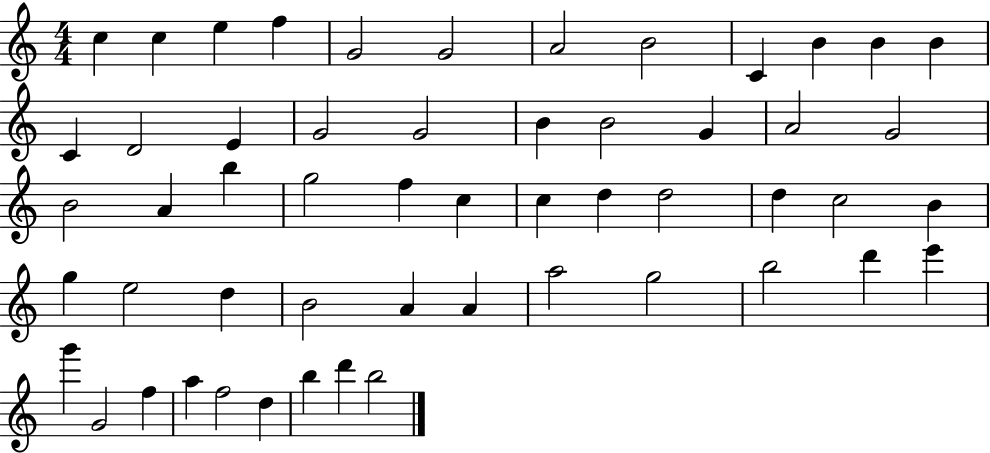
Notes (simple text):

C5/q C5/q E5/q F5/q G4/h G4/h A4/h B4/h C4/q B4/q B4/q B4/q C4/q D4/h E4/q G4/h G4/h B4/q B4/h G4/q A4/h G4/h B4/h A4/q B5/q G5/h F5/q C5/q C5/q D5/q D5/h D5/q C5/h B4/q G5/q E5/h D5/q B4/h A4/q A4/q A5/h G5/h B5/h D6/q E6/q G6/q G4/h F5/q A5/q F5/h D5/q B5/q D6/q B5/h